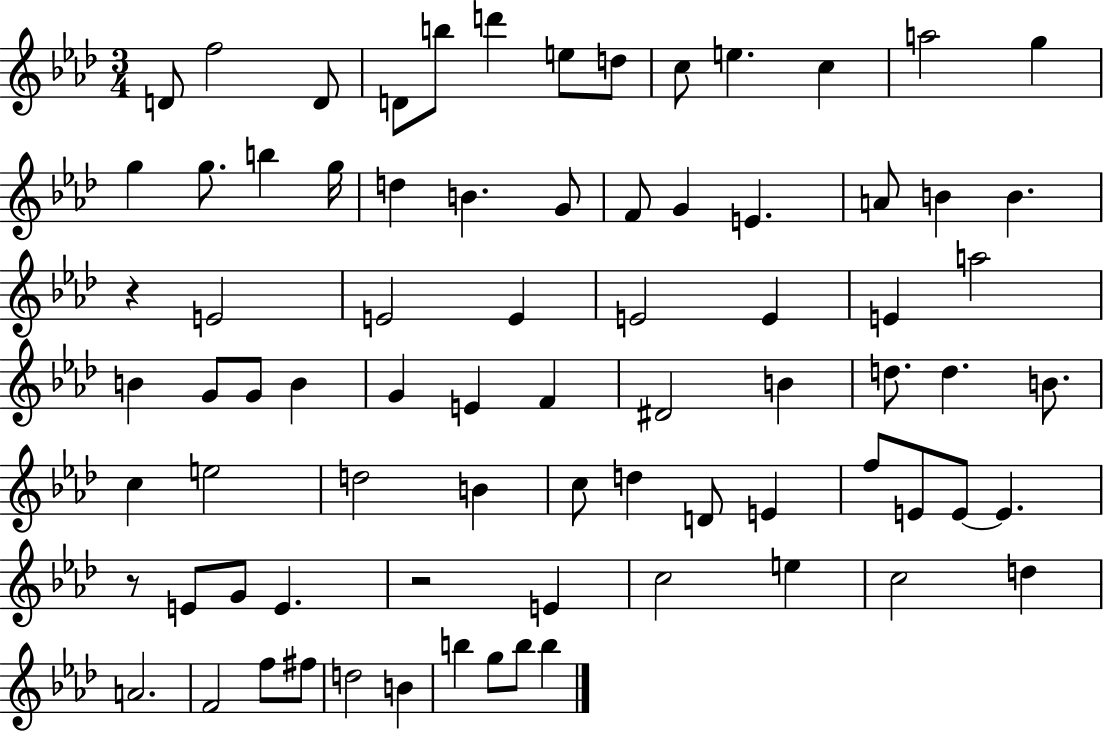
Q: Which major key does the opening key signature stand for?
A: Ab major